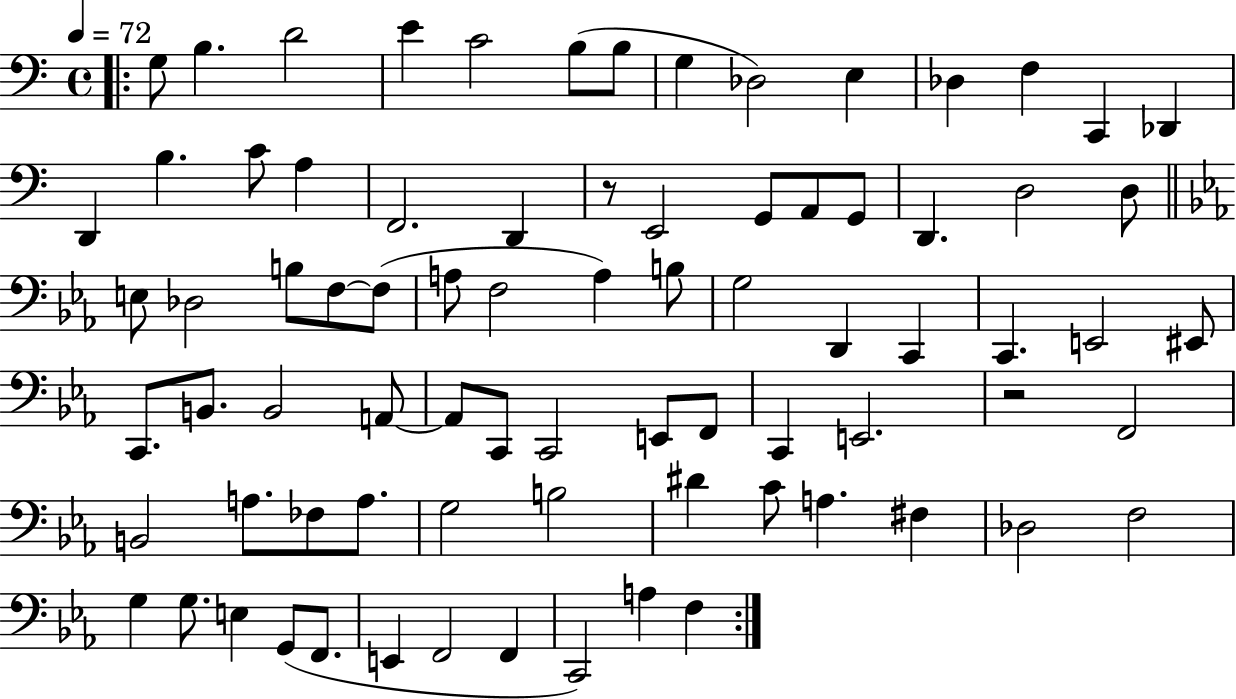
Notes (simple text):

G3/e B3/q. D4/h E4/q C4/h B3/e B3/e G3/q Db3/h E3/q Db3/q F3/q C2/q Db2/q D2/q B3/q. C4/e A3/q F2/h. D2/q R/e E2/h G2/e A2/e G2/e D2/q. D3/h D3/e E3/e Db3/h B3/e F3/e F3/e A3/e F3/h A3/q B3/e G3/h D2/q C2/q C2/q. E2/h E#2/e C2/e. B2/e. B2/h A2/e A2/e C2/e C2/h E2/e F2/e C2/q E2/h. R/h F2/h B2/h A3/e. Fb3/e A3/e. G3/h B3/h D#4/q C4/e A3/q. F#3/q Db3/h F3/h G3/q G3/e. E3/q G2/e F2/e. E2/q F2/h F2/q C2/h A3/q F3/q